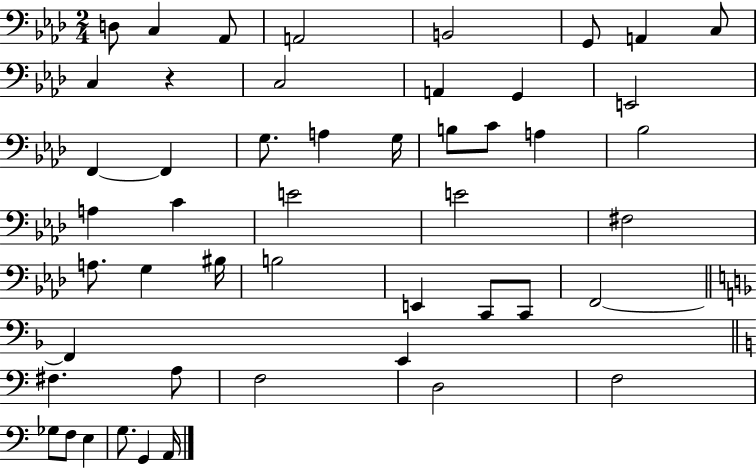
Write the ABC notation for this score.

X:1
T:
M:2/4
L:1/8
K:Ab clef=bass
=D, C,2 A,, | =A,,4 | =B,,4 | G,, =A,,2 C, |
C,2 z2 | C,4 | =A,,2 G,,2 | =E,,4 |
F,,2- F,,2 | G,3/2 =A,2 G,/2 | =B, C =A,2 | B,4 |
=A,2 C2 | =E4 | =E4 | ^F,4 |
=A,3/2 G,2 ^B,/2 | =B,4 | =E,,2 C,, C,, | F,,4- ||
K:F clef=bass
F,,2 E,,2 ||
K:Am clef=bass
^F,3 A, | F,4 | D,4 | F,4 |
_G, F, E,2 | G,3/2 G,,2 A,,/2 |]